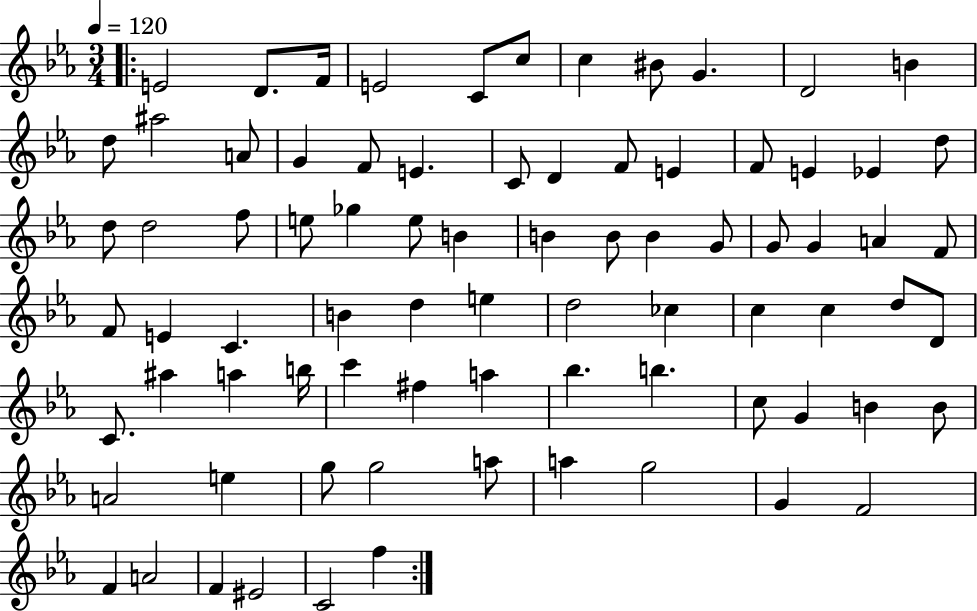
X:1
T:
M:3/4
L:1/8
Q:1/4=120
K:Eb
|: =E4 D3/2 F/2 | =E4 C c | c2 ^B G3 | D4 =B2 |
d ^a4 =A | G2 F =E3 | C D2 F =E2 | F =E2 _E2 d |
d d4 f | =e _g2 =e =B2 | =B2 =B =B2 G | G G2 =A2 F |
F =E2 C3 | =B2 d2 =e2 | d4 _c2 | c2 c2 d D |
C3/2 ^a2 =a2 =b/2 | c'2 ^f2 =a2 | b3 =b3 | c G2 =B2 =B |
=A4 =e2 | g g4 =a | =a2 g4 | G2 F4 |
F2 =A4 | F2 ^E4 | C4 f2 :|